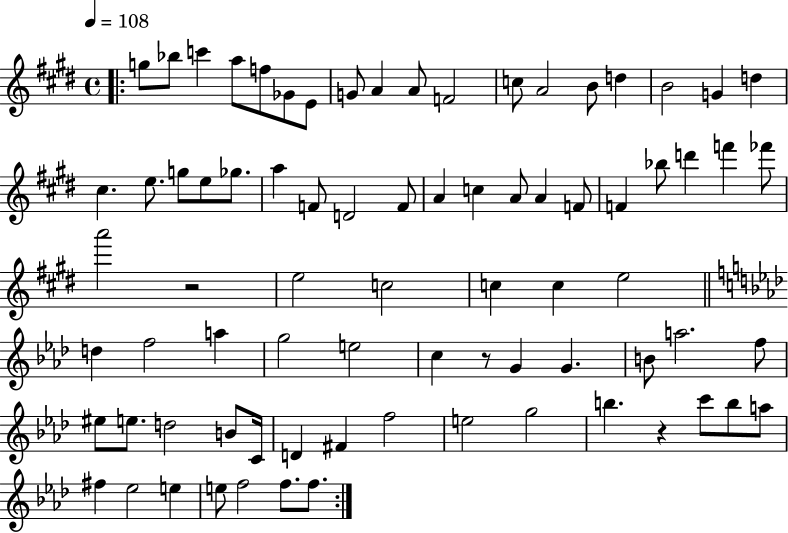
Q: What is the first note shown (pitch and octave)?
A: G5